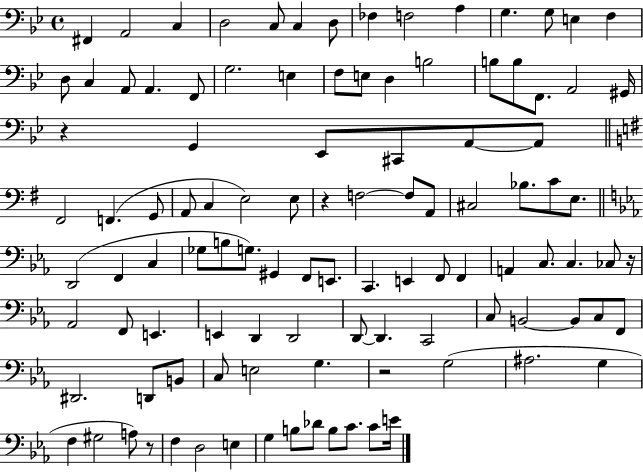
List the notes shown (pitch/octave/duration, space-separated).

F#2/q A2/h C3/q D3/h C3/e C3/q D3/e Fb3/q F3/h A3/q G3/q. G3/e E3/q F3/q D3/e C3/q A2/e A2/q. F2/e G3/h. E3/q F3/e E3/e D3/q B3/h B3/e B3/e F2/e. A2/h G#2/s R/q G2/q Eb2/e C#2/e A2/e A2/e F#2/h F2/q. G2/e A2/e C3/q E3/h E3/e R/q F3/h F3/e A2/e C#3/h Bb3/e. C4/e E3/e. D2/h F2/q C3/q Gb3/e B3/e G3/e. G#2/q F2/e E2/e. C2/q. E2/q F2/e F2/q A2/q C3/e. C3/q. Cb3/e R/s Ab2/h F2/e E2/q. E2/q D2/q D2/h D2/e D2/q. C2/h C3/e B2/h B2/e C3/e F2/e D#2/h. D2/e B2/e C3/e E3/h G3/q. R/h G3/h A#3/h. G3/q F3/q G#3/h A3/e R/e F3/q D3/h E3/q G3/q B3/e Db4/e B3/e C4/e. C4/e E4/s